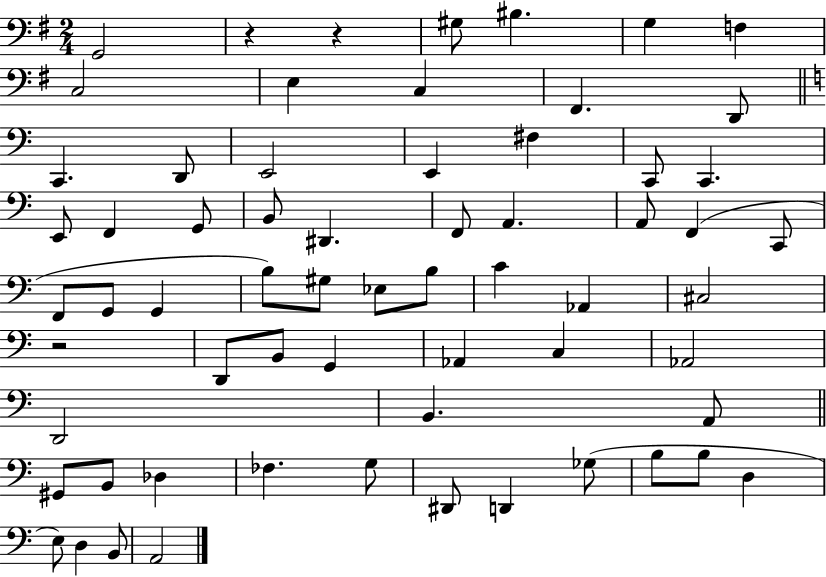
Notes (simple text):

G2/h R/q R/q G#3/e B#3/q. G3/q F3/q C3/h E3/q C3/q F#2/q. D2/e C2/q. D2/e E2/h E2/q F#3/q C2/e C2/q. E2/e F2/q G2/e B2/e D#2/q. F2/e A2/q. A2/e F2/q C2/e F2/e G2/e G2/q B3/e G#3/e Eb3/e B3/e C4/q Ab2/q C#3/h R/h D2/e B2/e G2/q Ab2/q C3/q Ab2/h D2/h B2/q. A2/e G#2/e B2/e Db3/q Fb3/q. G3/e D#2/e D2/q Gb3/e B3/e B3/e D3/q E3/e D3/q B2/e A2/h